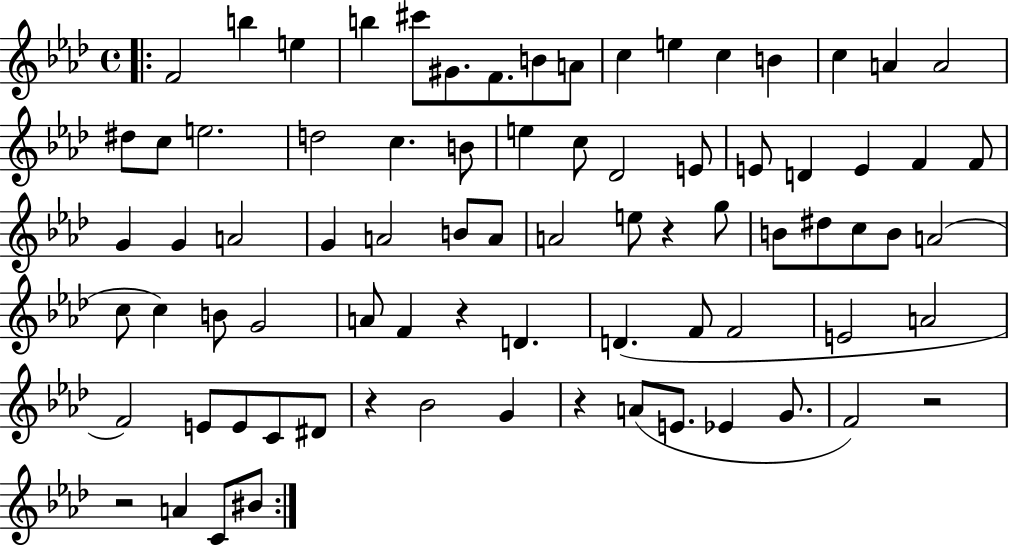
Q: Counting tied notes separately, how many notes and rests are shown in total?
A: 79